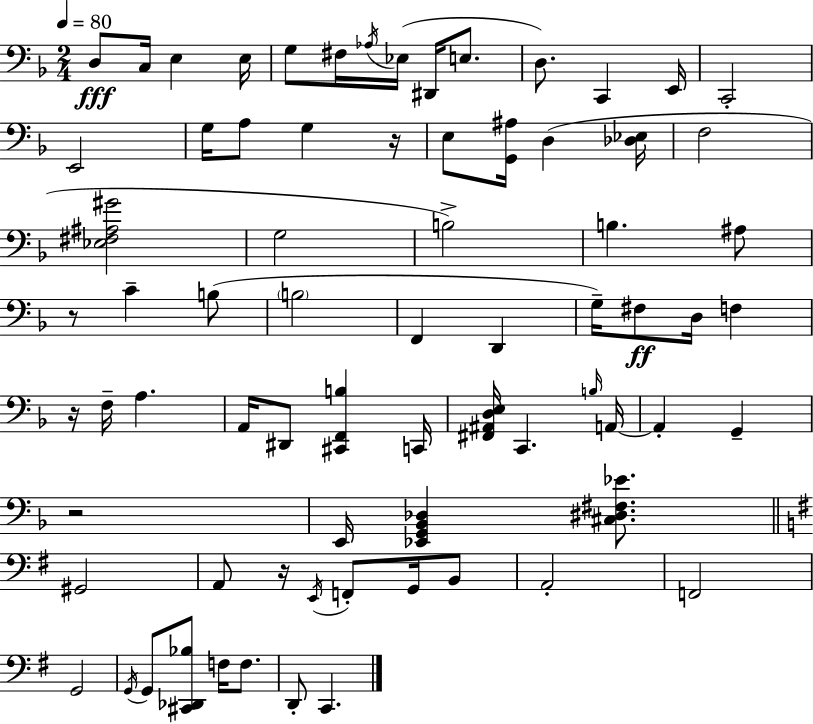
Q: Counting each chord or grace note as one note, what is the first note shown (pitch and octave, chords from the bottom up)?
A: D3